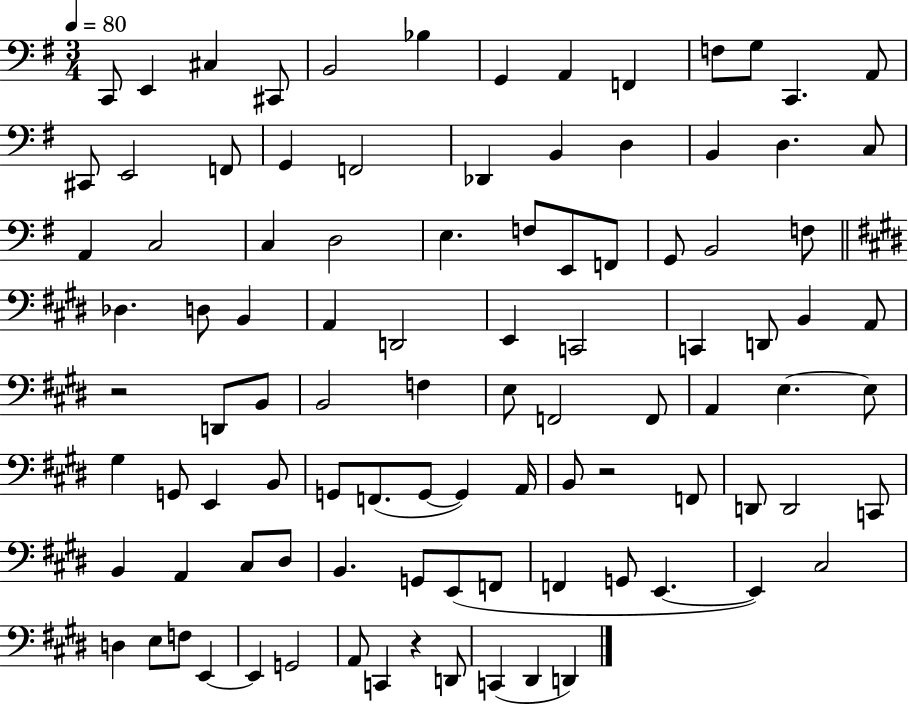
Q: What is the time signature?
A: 3/4